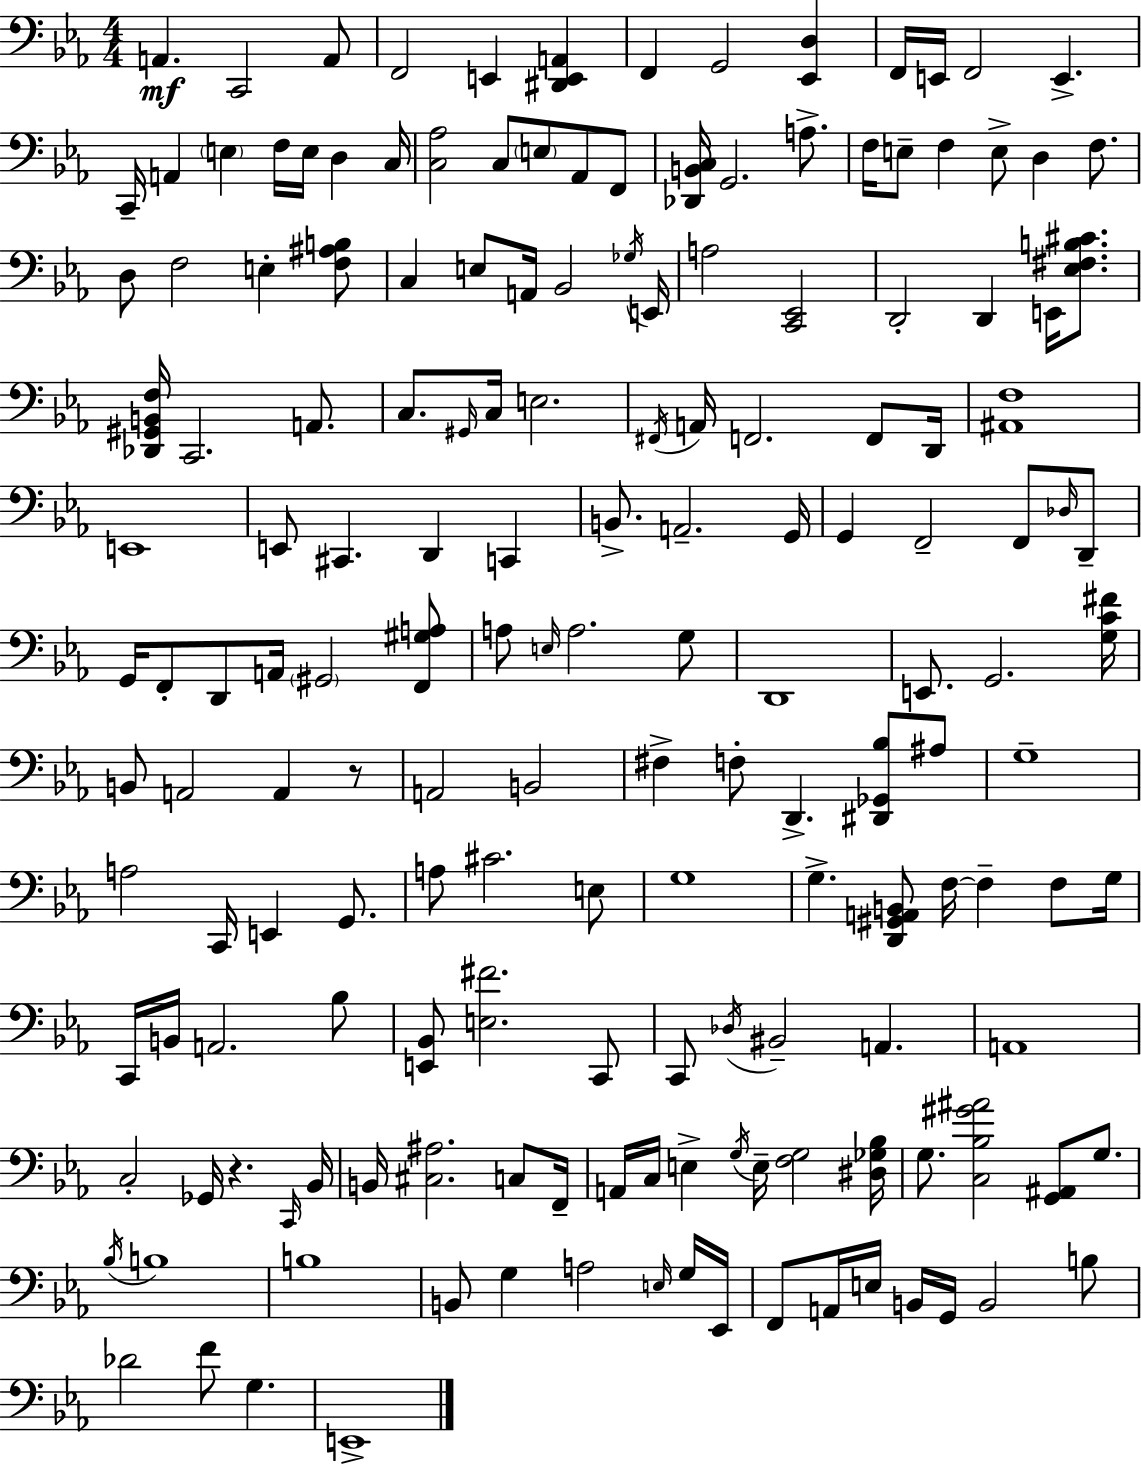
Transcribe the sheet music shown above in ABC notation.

X:1
T:
M:4/4
L:1/8
K:Cm clef=bass
!mf!=A,,3 C,,4 =A,, | F,,4 =E,,2 [^D,,=E,,=A,,]2 | F,,2 G,,4 [E,,D,]2 | F,,/2 =E,,/2 F,,4 !accent!=E,,3 |
!tenuto!C,,/2 =A,,2 =E,2 F,/2 =E,/2 D,2 C,/2 | [C,A,]4 C, =E, A,, F,, | [_D,,=B,,C,]/2 G,,6 !accent!=A,3/2 | F,/2 !tenuto!=E, F,2 !accent!=E, D,2 F,3/2 |
D, F,4 .=E,2 [F,^A,=B,] | C,2 =E, =A,,/2 B,,4 {/_G,/2} =E,,/2 | =A,4 [C,,E,,]4 | .D,,4 D,,2 =E,,/2 [_E,^F,=B,^C]3/2 |
[_D,,^G,,=B,,F,]/2 C,,6 =A,,3/2 | C,3/2 {^G,,/2} C,/2 =E,6 | {/^F,,/2} =A,,/2 =F,,6 =F,, D,,/2 | [^A,,F,]8 |
=E,,8 | =E,, ^C,,3 D,,2 =C,,2 | !accent!=B,,3/2 !tenuto!=A,,6 G,,/2 | G,,2 !tenuto!F,,4 F,, {_D,/2} !tenuto!=D,, |
G,,/2 .F,, D,, =A,,/2 ^G,,4 [F,,^G,=A,] | =A, {=E,/2} =A,6 G, | D,,8 | =E,,3/2 G,,6 [G,C^F]/2 |
=B,, =A,,4 =A,,2 z | =A,,4 =B,,4 | !accent!^F,2 .=F, !accent!D,,3 [^D,,_G,,B,] ^A, | !tenuto!G,8 |
=A,4 C,,/2 =E,,2 G,,3/2 | =A, ^C6 =E, | G,8 | !accent!G,3 [D,,^G,,=A,,=B,,] F,/2- !tenuto!F,2 F, =G,/2 |
C,,/2 =B,,/2 =A,,6 _B, | [=E,,B,,] [=E,^F]6 C,, | C,, {/_D,/2} !tenuto!^B,,4 =A,,3 | =A,,8 |
.C,4 _G,,/2 z3 {C,,/2} B,,/2 | =B,,/2 [^C,^A,]6 =C, !tenuto!F,,/2 | =A,,/2 C,/2 !accent!=E,2 {/G,/2} !tenuto!=E,/2 [F,G,]4 [^D,_G,B,]/2 | G,3/2 [C,B,^G^A]4 [=G,,^A,,] =G,3/2 |
{/B,/2} =B,8 | =B,8 | =B,, G,2 =A,4 {=E,/2} G,/2 _E,,/2 | F,, =A,,/2 =E,/2 =B,,/2 G,,/2 =B,,4 =B, |
_D4 F G,3 | !accent!=E,,8 |]